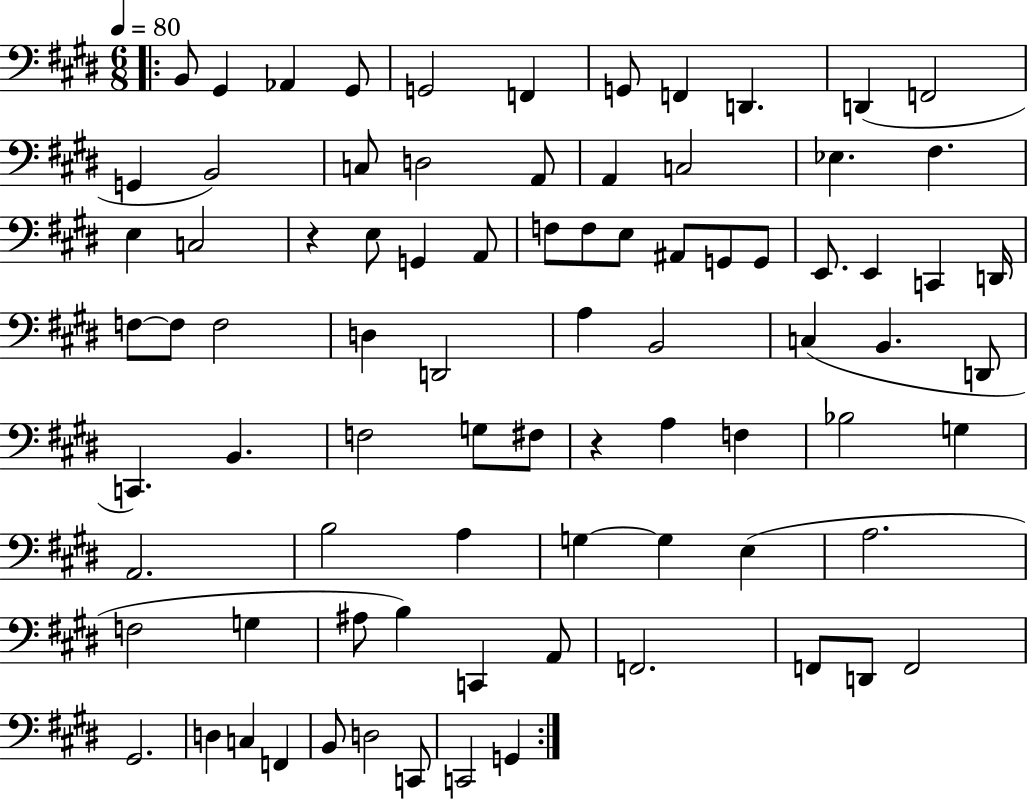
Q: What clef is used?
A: bass